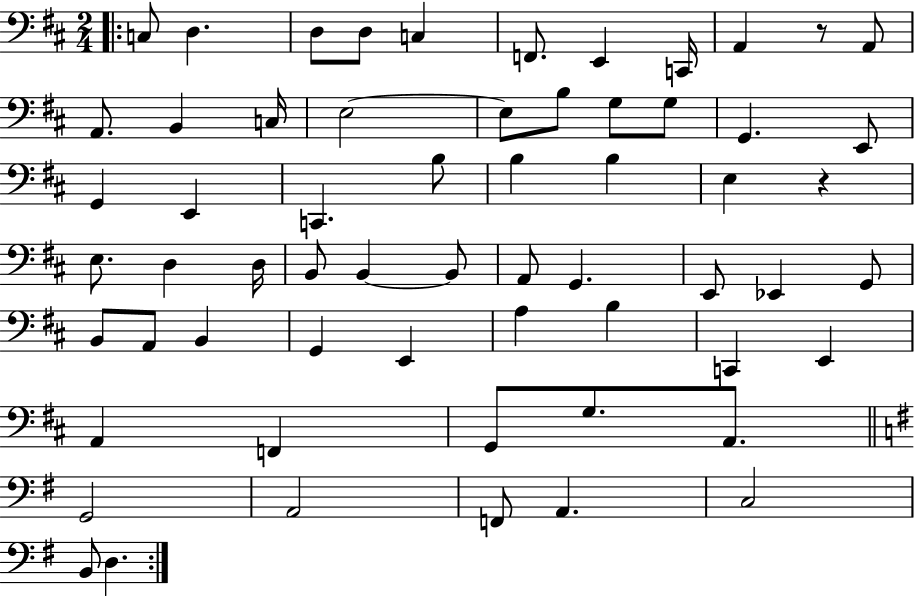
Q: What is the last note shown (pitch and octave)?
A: D3